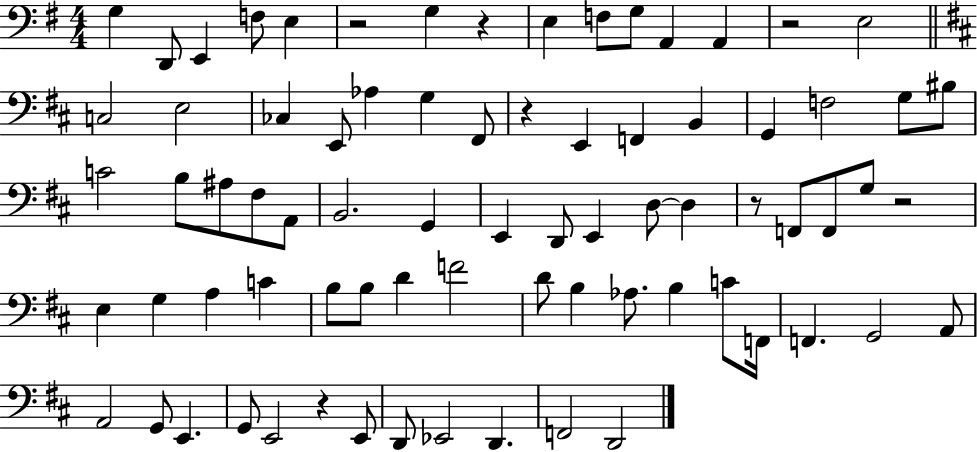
G3/q D2/e E2/q F3/e E3/q R/h G3/q R/q E3/q F3/e G3/e A2/q A2/q R/h E3/h C3/h E3/h Cb3/q E2/e Ab3/q G3/q F#2/e R/q E2/q F2/q B2/q G2/q F3/h G3/e B#3/e C4/h B3/e A#3/e F#3/e A2/e B2/h. G2/q E2/q D2/e E2/q D3/e D3/q R/e F2/e F2/e G3/e R/h E3/q G3/q A3/q C4/q B3/e B3/e D4/q F4/h D4/e B3/q Ab3/e. B3/q C4/e F2/s F2/q. G2/h A2/e A2/h G2/e E2/q. G2/e E2/h R/q E2/e D2/e Eb2/h D2/q. F2/h D2/h